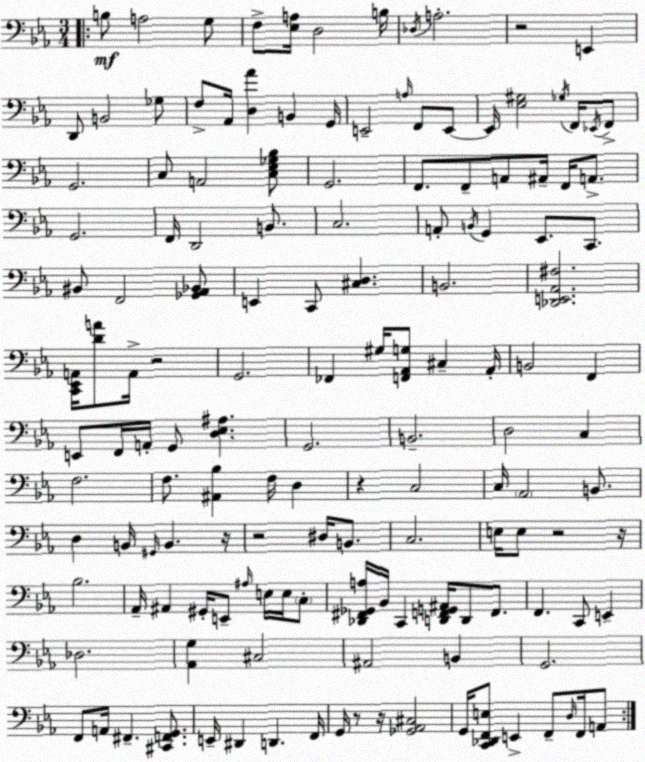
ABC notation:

X:1
T:
M:3/4
L:1/8
K:Eb clef=bass
|: !mf!=B, =A,4 G, | !accent!F, [E,=A,]/2 D,4 =B,/2 | {/_D,/2} .=A,6 | z4 =E,,2 |
D,, =B,,4 _G, | !accent!F, A,,/2 [D,A]2 =B,,2 G,,/2 | !tenuto!=E,,4 {=A,/2} F,, =E,,- | =E,,/2 [_E,^G,]4 {/_G,/2} F,,/2 {/_E,,/2} !accent!F,, |
G,,6 | C, =A,,4 [C,E,_G,B,] | G,,6 | F,,3/2 !tenuto!F,, =A,, !tenuto!^A,,/2 F,,/2 !accent!=A,,3/2 |
G,,6 | F,,/2 D,,4 =B,,3/2 | C,6 | .=A,, {/=B,,/2} G,,2 E,,3/2 C,,3/2 |
^B,, F,,4 [_G,,A,,_B,,] | =E,,2 C,, [^C,D,]3 | =B,,6 | [_D,,=E,,A,,^F,]6 |
[C,,E,,=A,,]/2 [D=A] !accent!=A,,/2 z4 | G,,6 | _F,,2 ^G,/2 [=F,,A,,=G,] !tenuto!^C,2 .A,,/2 | =B,,4 F,,2 |
=E,, F,,/2 .=A,,/2 G,, [D,_E,^A,]3 | G,,6 | !tenuto!=B,,6 | D,4 C,2 |
F,6 | F,3/2 [^A,,B,]2 F,/2 D,2 | z2 C,4 | C,/2 A,,4 =B,,3/2 |
D,2 =B,,/2 {^G,,/2} =B,,3 z/2 | z4 ^D,/2 =B,,3/2 | C,6 | =E,/2 =E, z4 z/2 |
B,6 | !tenuto!A,,/2 ^A,,2 .^G,,/2 !tenuto!=E,, {^A,/2} =E,/2 =E,/2 .C, | [_D,,^F,,_G,,=A,]/2 B,,/2 C,,2 [=D,,=F,,=G,,^A,,]/2 =D,, =F,,3/2 | F,,3 C,, !tenuto!=E,,2 |
_D,6 | [A,,G,]2 ^C,4 | ^A,,4 =B,,2 | G,,6 |
F,, =A,,/2 !tenuto!^F,,3 [^C,,=F,,G,,]3/2 | !tenuto!=E,,/2 ^D,,2 =D,,3 F,,/2 | G,,/2 z z/2 [_G,,A,,^C,]4 | G,,/2 [C,,_D,,F,,=E,] !accent!=E,,2 !tenuto!F,, {=D,/2} F,,/2 =A,, :|